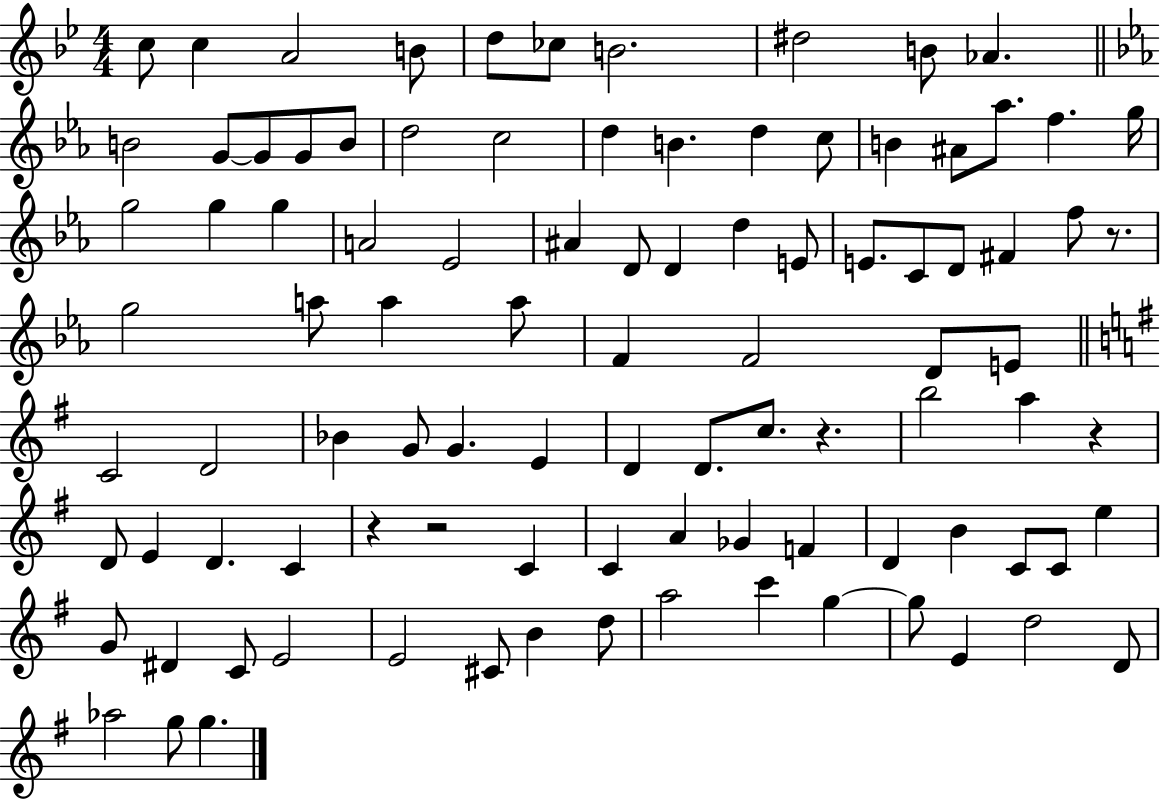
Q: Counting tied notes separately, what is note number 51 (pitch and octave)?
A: D4